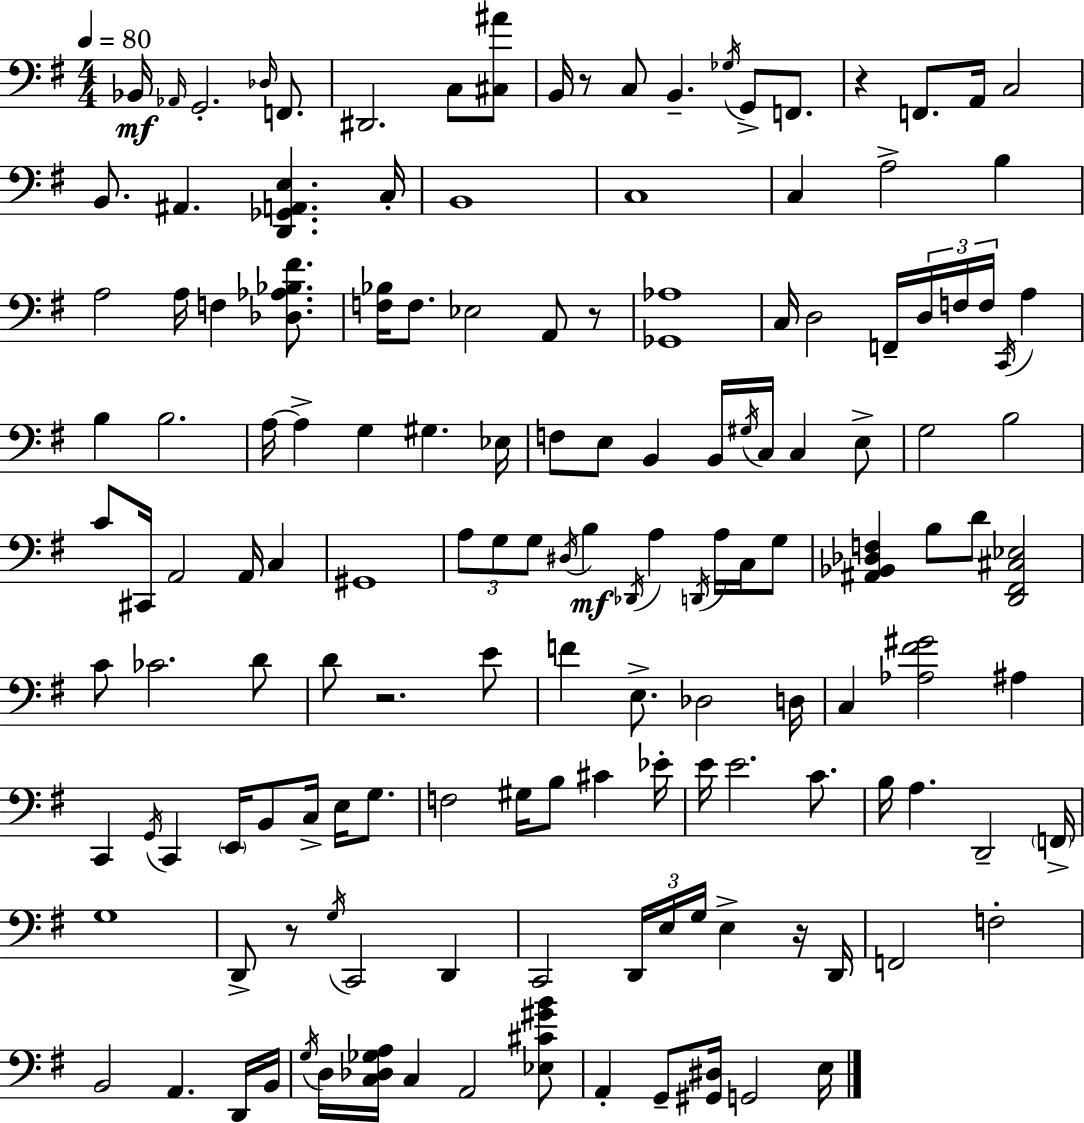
Bb2/s {Ab2/s} G2/h. {Db3/s} F2/e. D#2/h. C3/e [C#3,A#4]/e B2/s R/e C3/e B2/q. {Gb3/s} G2/e F2/e. R/q F2/e. A2/s C3/h B2/e. A#2/q. [D2,Gb2,A2,E3]/q. C3/s B2/w C3/w C3/q A3/h B3/q A3/h A3/s F3/q [Db3,Ab3,Bb3,F#4]/e. [F3,Bb3]/s F3/e. Eb3/h A2/e R/e [Gb2,Ab3]/w C3/s D3/h F2/s 3(D3/s F3/s F3/s) {C2/s} A3/q B3/q B3/h. A3/s A3/q G3/q G#3/q. Eb3/s F3/e E3/e B2/q B2/s {G#3/s} C3/s C3/q E3/e G3/h B3/h C4/e C#2/s A2/h A2/s C3/q G#2/w 3(A3/e G3/e G3/e) {D#3/s} B3/q {Db2/s} A3/q {D2/s} A3/s C3/s G3/e [A#2,Bb2,Db3,F3]/q B3/e D4/e [D2,F#2,C#3,Eb3]/h C4/e Cb4/h. D4/e D4/e R/h. E4/e F4/q E3/e. Db3/h D3/s C3/q [Ab3,F#4,G#4]/h A#3/q C2/q {G2/s} C2/q E2/s B2/e C3/s E3/s G3/e. F3/h G#3/s B3/e C#4/q Eb4/s E4/s E4/h. C4/e. B3/s A3/q. D2/h F2/s G3/w D2/e R/e {G3/s} C2/h D2/q C2/h 3(D2/s E3/s G3/s) E3/q R/s D2/s F2/h F3/h B2/h A2/q. D2/s B2/s {G3/s} D3/s [C3,Db3,Gb3,A3]/s C3/q A2/h [Eb3,C#4,G#4,B4]/e A2/q G2/e [G#2,D#3]/s G2/h E3/s